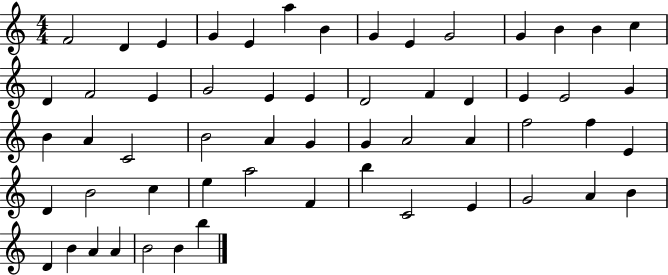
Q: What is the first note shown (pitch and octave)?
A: F4